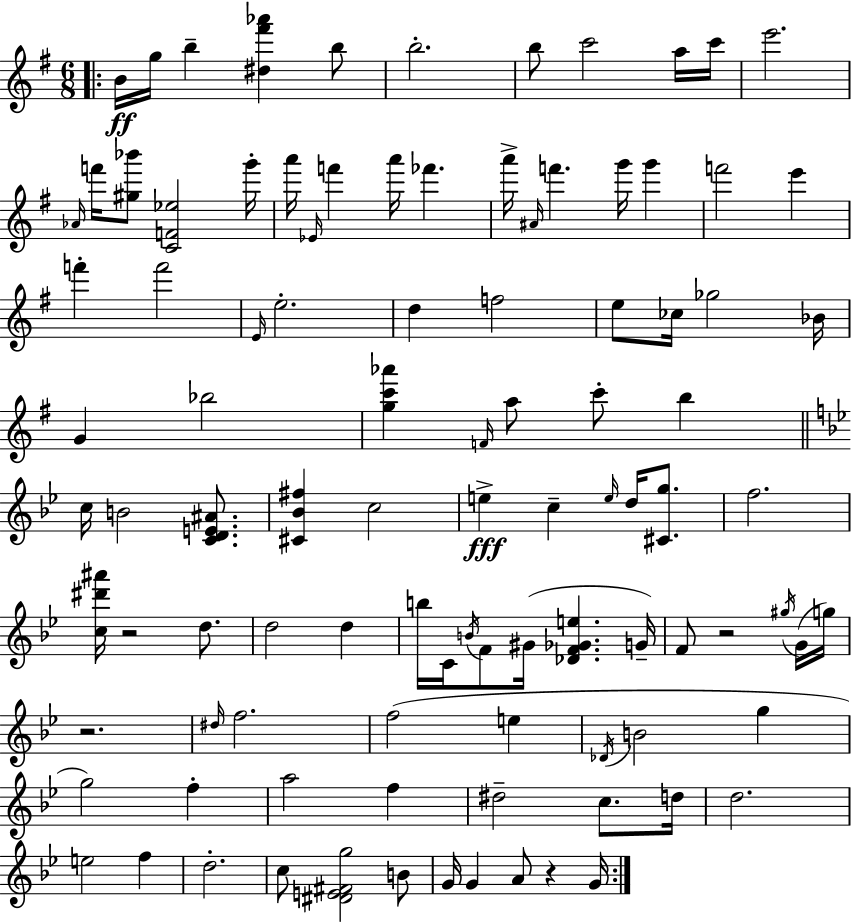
{
  \clef treble
  \numericTimeSignature
  \time 6/8
  \key e \minor
  \repeat volta 2 { \bar ".|:" b'16\ff g''16 b''4-- <dis'' fis''' aes'''>4 b''8 | b''2.-. | b''8 c'''2 a''16 c'''16 | e'''2. | \break \grace { aes'16 } f'''16 <gis'' bes'''>8 <c' f' ees''>2 g'''16-. | a'''16 \grace { ees'16 } f'''4 a'''16 fes'''4. | a'''16-> \grace { ais'16 } f'''4. g'''16 g'''4 | f'''2 e'''4 | \break f'''4-. f'''2 | \grace { e'16 } e''2.-. | d''4 f''2 | e''8 ces''16 ges''2 bes'16 | \break g'4 bes''2 | <g'' c''' aes'''>4 \grace { f'16 } a''8 c'''8-. b''4 | \bar "||" \break \key bes \major c''16 b'2 <c' d' e' ais'>8. | <cis' bes' fis''>4 c''2 | e''4->\fff c''4-- \grace { e''16 } d''16 <cis' g''>8. | f''2. | \break <c'' dis''' ais'''>16 r2 d''8. | d''2 d''4 | b''16 c'16 \acciaccatura { b'16 } f'8 gis'16( <des' f' ges' e''>4. g'16--) | f'8 r2 \acciaccatura { gis''16 }( g'16 g''16) | \break r2. | \grace { dis''16 } f''2. | f''2( e''4 | \acciaccatura { des'16 } b'2 g''4 | \break g''2) f''4-. | a''2 f''4 | dis''2-- c''8. d''16 | d''2. | \break e''2 f''4 | d''2.-. | c''8 <dis' e' fis' g''>2 b'8 | g'16 g'4 a'8 r4 g'16 | \break }
}